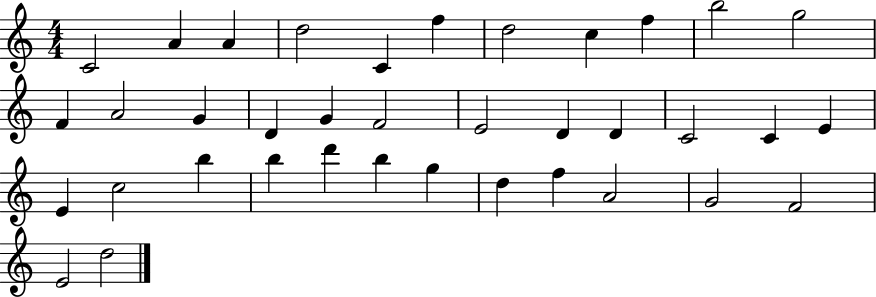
{
  \clef treble
  \numericTimeSignature
  \time 4/4
  \key c \major
  c'2 a'4 a'4 | d''2 c'4 f''4 | d''2 c''4 f''4 | b''2 g''2 | \break f'4 a'2 g'4 | d'4 g'4 f'2 | e'2 d'4 d'4 | c'2 c'4 e'4 | \break e'4 c''2 b''4 | b''4 d'''4 b''4 g''4 | d''4 f''4 a'2 | g'2 f'2 | \break e'2 d''2 | \bar "|."
}